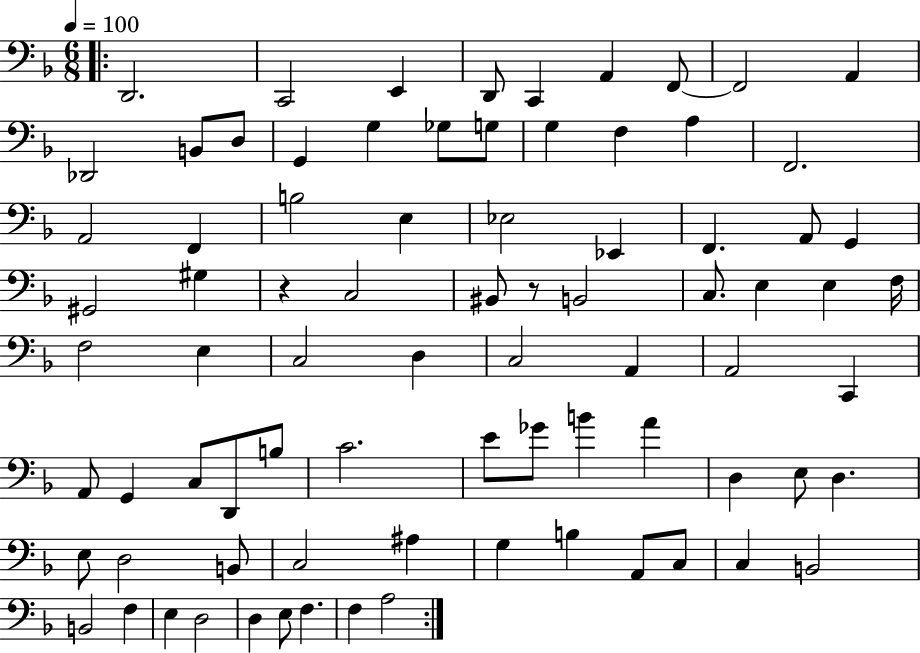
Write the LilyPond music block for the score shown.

{
  \clef bass
  \numericTimeSignature
  \time 6/8
  \key f \major
  \tempo 4 = 100
  \repeat volta 2 { \bar ".|:" d,2. | c,2 e,4 | d,8 c,4 a,4 f,8~ | f,2 a,4 | \break des,2 b,8 d8 | g,4 g4 ges8 g8 | g4 f4 a4 | f,2. | \break a,2 f,4 | b2 e4 | ees2 ees,4 | f,4. a,8 g,4 | \break gis,2 gis4 | r4 c2 | bis,8 r8 b,2 | c8. e4 e4 f16 | \break f2 e4 | c2 d4 | c2 a,4 | a,2 c,4 | \break a,8 g,4 c8 d,8 b8 | c'2. | e'8 ges'8 b'4 a'4 | d4 e8 d4. | \break e8 d2 b,8 | c2 ais4 | g4 b4 a,8 c8 | c4 b,2 | \break b,2 f4 | e4 d2 | d4 e8 f4. | f4 a2 | \break }
}